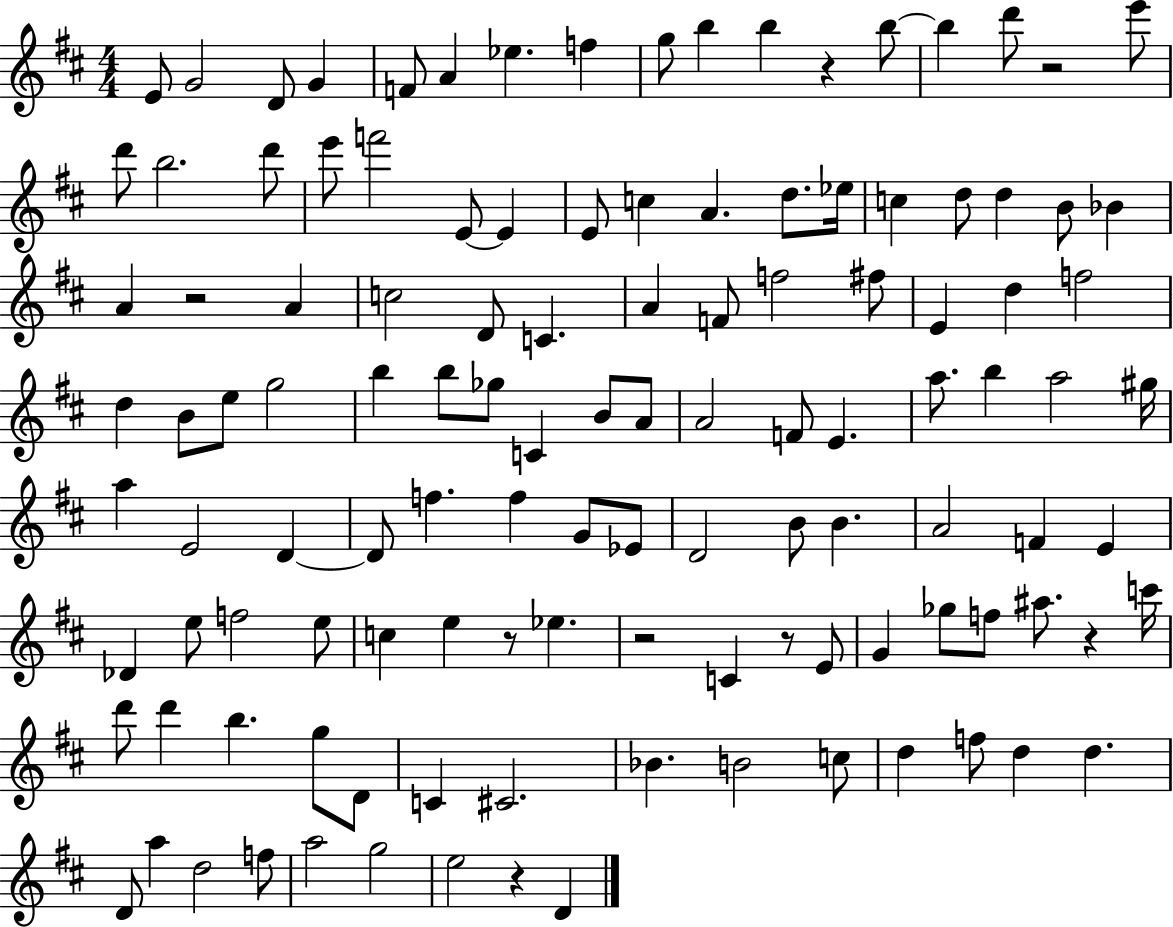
X:1
T:
M:4/4
L:1/8
K:D
E G4 D G2 | =F A2 _e3 =f2 | g b2 b2 z2 b- | b2 d' z4 e' |
d' b6 d' | e' =f'4 E- E2 | E =c2 A3 d3/2 _e/2 | =c2 d d2 B _B2 |
A2 z4 A2 | =c4 D =C3 | A2 =F =f4 ^f | E2 d2 =f4 |
d2 B e g4 | b2 b _g =C2 B A | A4 =F E3 | a3/2 b2 a4 ^g/2 |
a2 E4 D2- | D =f3 =f2 G _E | D4 B B3 | A4 =F2 E2 |
_D2 e =f4 e | =c2 e2 z _e3 | z4 =C2 z E | G2 _g =f ^a3/2 z2 =c'/2 |
d' d'2 b3 g D | =C2 ^C6 | _B3 =B4 =c | d2 =f d2 d3 |
D a2 d4 =f | a4 g4 | e4 z2 D2 |]